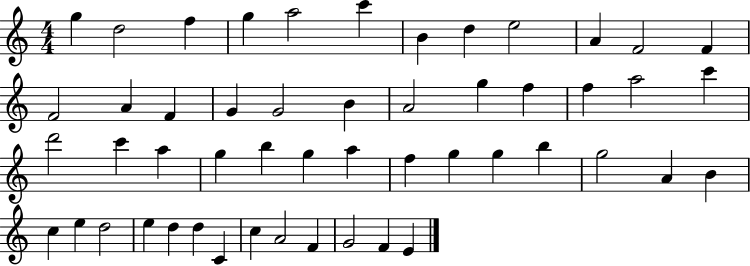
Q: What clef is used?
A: treble